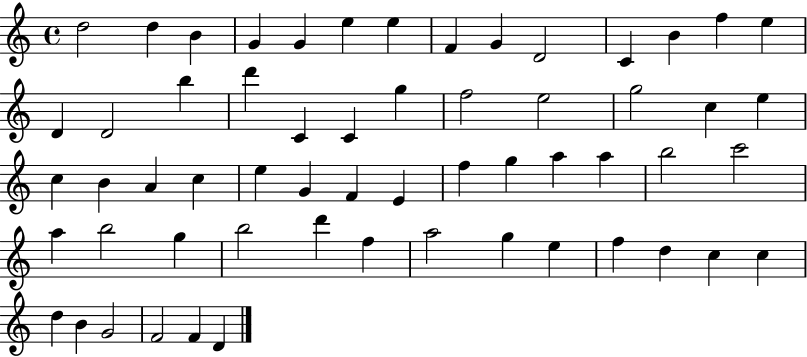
D5/h D5/q B4/q G4/q G4/q E5/q E5/q F4/q G4/q D4/h C4/q B4/q F5/q E5/q D4/q D4/h B5/q D6/q C4/q C4/q G5/q F5/h E5/h G5/h C5/q E5/q C5/q B4/q A4/q C5/q E5/q G4/q F4/q E4/q F5/q G5/q A5/q A5/q B5/h C6/h A5/q B5/h G5/q B5/h D6/q F5/q A5/h G5/q E5/q F5/q D5/q C5/q C5/q D5/q B4/q G4/h F4/h F4/q D4/q